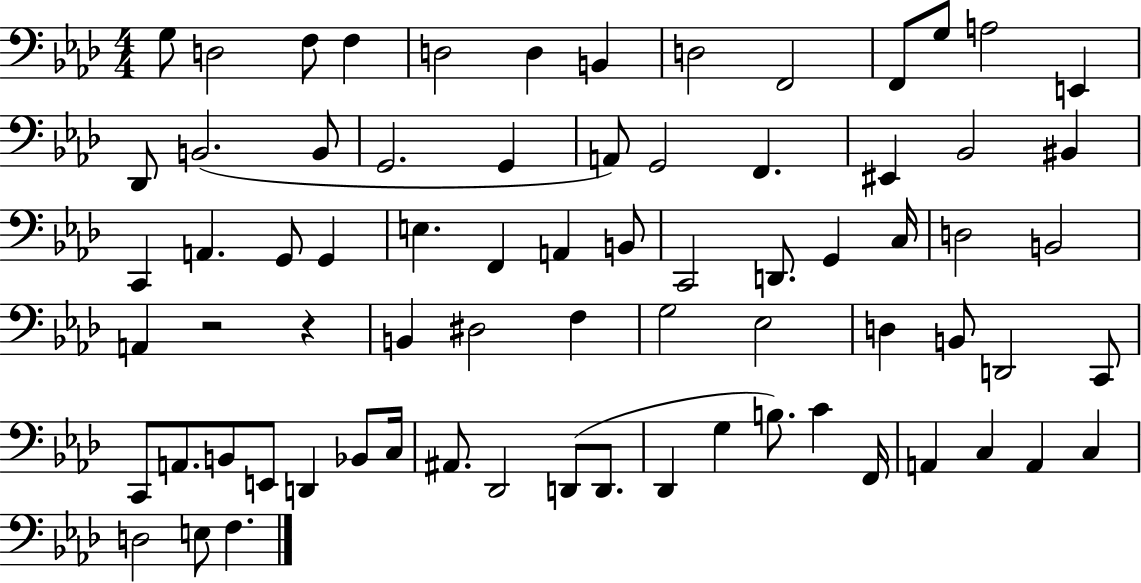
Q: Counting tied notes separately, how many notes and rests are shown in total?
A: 73